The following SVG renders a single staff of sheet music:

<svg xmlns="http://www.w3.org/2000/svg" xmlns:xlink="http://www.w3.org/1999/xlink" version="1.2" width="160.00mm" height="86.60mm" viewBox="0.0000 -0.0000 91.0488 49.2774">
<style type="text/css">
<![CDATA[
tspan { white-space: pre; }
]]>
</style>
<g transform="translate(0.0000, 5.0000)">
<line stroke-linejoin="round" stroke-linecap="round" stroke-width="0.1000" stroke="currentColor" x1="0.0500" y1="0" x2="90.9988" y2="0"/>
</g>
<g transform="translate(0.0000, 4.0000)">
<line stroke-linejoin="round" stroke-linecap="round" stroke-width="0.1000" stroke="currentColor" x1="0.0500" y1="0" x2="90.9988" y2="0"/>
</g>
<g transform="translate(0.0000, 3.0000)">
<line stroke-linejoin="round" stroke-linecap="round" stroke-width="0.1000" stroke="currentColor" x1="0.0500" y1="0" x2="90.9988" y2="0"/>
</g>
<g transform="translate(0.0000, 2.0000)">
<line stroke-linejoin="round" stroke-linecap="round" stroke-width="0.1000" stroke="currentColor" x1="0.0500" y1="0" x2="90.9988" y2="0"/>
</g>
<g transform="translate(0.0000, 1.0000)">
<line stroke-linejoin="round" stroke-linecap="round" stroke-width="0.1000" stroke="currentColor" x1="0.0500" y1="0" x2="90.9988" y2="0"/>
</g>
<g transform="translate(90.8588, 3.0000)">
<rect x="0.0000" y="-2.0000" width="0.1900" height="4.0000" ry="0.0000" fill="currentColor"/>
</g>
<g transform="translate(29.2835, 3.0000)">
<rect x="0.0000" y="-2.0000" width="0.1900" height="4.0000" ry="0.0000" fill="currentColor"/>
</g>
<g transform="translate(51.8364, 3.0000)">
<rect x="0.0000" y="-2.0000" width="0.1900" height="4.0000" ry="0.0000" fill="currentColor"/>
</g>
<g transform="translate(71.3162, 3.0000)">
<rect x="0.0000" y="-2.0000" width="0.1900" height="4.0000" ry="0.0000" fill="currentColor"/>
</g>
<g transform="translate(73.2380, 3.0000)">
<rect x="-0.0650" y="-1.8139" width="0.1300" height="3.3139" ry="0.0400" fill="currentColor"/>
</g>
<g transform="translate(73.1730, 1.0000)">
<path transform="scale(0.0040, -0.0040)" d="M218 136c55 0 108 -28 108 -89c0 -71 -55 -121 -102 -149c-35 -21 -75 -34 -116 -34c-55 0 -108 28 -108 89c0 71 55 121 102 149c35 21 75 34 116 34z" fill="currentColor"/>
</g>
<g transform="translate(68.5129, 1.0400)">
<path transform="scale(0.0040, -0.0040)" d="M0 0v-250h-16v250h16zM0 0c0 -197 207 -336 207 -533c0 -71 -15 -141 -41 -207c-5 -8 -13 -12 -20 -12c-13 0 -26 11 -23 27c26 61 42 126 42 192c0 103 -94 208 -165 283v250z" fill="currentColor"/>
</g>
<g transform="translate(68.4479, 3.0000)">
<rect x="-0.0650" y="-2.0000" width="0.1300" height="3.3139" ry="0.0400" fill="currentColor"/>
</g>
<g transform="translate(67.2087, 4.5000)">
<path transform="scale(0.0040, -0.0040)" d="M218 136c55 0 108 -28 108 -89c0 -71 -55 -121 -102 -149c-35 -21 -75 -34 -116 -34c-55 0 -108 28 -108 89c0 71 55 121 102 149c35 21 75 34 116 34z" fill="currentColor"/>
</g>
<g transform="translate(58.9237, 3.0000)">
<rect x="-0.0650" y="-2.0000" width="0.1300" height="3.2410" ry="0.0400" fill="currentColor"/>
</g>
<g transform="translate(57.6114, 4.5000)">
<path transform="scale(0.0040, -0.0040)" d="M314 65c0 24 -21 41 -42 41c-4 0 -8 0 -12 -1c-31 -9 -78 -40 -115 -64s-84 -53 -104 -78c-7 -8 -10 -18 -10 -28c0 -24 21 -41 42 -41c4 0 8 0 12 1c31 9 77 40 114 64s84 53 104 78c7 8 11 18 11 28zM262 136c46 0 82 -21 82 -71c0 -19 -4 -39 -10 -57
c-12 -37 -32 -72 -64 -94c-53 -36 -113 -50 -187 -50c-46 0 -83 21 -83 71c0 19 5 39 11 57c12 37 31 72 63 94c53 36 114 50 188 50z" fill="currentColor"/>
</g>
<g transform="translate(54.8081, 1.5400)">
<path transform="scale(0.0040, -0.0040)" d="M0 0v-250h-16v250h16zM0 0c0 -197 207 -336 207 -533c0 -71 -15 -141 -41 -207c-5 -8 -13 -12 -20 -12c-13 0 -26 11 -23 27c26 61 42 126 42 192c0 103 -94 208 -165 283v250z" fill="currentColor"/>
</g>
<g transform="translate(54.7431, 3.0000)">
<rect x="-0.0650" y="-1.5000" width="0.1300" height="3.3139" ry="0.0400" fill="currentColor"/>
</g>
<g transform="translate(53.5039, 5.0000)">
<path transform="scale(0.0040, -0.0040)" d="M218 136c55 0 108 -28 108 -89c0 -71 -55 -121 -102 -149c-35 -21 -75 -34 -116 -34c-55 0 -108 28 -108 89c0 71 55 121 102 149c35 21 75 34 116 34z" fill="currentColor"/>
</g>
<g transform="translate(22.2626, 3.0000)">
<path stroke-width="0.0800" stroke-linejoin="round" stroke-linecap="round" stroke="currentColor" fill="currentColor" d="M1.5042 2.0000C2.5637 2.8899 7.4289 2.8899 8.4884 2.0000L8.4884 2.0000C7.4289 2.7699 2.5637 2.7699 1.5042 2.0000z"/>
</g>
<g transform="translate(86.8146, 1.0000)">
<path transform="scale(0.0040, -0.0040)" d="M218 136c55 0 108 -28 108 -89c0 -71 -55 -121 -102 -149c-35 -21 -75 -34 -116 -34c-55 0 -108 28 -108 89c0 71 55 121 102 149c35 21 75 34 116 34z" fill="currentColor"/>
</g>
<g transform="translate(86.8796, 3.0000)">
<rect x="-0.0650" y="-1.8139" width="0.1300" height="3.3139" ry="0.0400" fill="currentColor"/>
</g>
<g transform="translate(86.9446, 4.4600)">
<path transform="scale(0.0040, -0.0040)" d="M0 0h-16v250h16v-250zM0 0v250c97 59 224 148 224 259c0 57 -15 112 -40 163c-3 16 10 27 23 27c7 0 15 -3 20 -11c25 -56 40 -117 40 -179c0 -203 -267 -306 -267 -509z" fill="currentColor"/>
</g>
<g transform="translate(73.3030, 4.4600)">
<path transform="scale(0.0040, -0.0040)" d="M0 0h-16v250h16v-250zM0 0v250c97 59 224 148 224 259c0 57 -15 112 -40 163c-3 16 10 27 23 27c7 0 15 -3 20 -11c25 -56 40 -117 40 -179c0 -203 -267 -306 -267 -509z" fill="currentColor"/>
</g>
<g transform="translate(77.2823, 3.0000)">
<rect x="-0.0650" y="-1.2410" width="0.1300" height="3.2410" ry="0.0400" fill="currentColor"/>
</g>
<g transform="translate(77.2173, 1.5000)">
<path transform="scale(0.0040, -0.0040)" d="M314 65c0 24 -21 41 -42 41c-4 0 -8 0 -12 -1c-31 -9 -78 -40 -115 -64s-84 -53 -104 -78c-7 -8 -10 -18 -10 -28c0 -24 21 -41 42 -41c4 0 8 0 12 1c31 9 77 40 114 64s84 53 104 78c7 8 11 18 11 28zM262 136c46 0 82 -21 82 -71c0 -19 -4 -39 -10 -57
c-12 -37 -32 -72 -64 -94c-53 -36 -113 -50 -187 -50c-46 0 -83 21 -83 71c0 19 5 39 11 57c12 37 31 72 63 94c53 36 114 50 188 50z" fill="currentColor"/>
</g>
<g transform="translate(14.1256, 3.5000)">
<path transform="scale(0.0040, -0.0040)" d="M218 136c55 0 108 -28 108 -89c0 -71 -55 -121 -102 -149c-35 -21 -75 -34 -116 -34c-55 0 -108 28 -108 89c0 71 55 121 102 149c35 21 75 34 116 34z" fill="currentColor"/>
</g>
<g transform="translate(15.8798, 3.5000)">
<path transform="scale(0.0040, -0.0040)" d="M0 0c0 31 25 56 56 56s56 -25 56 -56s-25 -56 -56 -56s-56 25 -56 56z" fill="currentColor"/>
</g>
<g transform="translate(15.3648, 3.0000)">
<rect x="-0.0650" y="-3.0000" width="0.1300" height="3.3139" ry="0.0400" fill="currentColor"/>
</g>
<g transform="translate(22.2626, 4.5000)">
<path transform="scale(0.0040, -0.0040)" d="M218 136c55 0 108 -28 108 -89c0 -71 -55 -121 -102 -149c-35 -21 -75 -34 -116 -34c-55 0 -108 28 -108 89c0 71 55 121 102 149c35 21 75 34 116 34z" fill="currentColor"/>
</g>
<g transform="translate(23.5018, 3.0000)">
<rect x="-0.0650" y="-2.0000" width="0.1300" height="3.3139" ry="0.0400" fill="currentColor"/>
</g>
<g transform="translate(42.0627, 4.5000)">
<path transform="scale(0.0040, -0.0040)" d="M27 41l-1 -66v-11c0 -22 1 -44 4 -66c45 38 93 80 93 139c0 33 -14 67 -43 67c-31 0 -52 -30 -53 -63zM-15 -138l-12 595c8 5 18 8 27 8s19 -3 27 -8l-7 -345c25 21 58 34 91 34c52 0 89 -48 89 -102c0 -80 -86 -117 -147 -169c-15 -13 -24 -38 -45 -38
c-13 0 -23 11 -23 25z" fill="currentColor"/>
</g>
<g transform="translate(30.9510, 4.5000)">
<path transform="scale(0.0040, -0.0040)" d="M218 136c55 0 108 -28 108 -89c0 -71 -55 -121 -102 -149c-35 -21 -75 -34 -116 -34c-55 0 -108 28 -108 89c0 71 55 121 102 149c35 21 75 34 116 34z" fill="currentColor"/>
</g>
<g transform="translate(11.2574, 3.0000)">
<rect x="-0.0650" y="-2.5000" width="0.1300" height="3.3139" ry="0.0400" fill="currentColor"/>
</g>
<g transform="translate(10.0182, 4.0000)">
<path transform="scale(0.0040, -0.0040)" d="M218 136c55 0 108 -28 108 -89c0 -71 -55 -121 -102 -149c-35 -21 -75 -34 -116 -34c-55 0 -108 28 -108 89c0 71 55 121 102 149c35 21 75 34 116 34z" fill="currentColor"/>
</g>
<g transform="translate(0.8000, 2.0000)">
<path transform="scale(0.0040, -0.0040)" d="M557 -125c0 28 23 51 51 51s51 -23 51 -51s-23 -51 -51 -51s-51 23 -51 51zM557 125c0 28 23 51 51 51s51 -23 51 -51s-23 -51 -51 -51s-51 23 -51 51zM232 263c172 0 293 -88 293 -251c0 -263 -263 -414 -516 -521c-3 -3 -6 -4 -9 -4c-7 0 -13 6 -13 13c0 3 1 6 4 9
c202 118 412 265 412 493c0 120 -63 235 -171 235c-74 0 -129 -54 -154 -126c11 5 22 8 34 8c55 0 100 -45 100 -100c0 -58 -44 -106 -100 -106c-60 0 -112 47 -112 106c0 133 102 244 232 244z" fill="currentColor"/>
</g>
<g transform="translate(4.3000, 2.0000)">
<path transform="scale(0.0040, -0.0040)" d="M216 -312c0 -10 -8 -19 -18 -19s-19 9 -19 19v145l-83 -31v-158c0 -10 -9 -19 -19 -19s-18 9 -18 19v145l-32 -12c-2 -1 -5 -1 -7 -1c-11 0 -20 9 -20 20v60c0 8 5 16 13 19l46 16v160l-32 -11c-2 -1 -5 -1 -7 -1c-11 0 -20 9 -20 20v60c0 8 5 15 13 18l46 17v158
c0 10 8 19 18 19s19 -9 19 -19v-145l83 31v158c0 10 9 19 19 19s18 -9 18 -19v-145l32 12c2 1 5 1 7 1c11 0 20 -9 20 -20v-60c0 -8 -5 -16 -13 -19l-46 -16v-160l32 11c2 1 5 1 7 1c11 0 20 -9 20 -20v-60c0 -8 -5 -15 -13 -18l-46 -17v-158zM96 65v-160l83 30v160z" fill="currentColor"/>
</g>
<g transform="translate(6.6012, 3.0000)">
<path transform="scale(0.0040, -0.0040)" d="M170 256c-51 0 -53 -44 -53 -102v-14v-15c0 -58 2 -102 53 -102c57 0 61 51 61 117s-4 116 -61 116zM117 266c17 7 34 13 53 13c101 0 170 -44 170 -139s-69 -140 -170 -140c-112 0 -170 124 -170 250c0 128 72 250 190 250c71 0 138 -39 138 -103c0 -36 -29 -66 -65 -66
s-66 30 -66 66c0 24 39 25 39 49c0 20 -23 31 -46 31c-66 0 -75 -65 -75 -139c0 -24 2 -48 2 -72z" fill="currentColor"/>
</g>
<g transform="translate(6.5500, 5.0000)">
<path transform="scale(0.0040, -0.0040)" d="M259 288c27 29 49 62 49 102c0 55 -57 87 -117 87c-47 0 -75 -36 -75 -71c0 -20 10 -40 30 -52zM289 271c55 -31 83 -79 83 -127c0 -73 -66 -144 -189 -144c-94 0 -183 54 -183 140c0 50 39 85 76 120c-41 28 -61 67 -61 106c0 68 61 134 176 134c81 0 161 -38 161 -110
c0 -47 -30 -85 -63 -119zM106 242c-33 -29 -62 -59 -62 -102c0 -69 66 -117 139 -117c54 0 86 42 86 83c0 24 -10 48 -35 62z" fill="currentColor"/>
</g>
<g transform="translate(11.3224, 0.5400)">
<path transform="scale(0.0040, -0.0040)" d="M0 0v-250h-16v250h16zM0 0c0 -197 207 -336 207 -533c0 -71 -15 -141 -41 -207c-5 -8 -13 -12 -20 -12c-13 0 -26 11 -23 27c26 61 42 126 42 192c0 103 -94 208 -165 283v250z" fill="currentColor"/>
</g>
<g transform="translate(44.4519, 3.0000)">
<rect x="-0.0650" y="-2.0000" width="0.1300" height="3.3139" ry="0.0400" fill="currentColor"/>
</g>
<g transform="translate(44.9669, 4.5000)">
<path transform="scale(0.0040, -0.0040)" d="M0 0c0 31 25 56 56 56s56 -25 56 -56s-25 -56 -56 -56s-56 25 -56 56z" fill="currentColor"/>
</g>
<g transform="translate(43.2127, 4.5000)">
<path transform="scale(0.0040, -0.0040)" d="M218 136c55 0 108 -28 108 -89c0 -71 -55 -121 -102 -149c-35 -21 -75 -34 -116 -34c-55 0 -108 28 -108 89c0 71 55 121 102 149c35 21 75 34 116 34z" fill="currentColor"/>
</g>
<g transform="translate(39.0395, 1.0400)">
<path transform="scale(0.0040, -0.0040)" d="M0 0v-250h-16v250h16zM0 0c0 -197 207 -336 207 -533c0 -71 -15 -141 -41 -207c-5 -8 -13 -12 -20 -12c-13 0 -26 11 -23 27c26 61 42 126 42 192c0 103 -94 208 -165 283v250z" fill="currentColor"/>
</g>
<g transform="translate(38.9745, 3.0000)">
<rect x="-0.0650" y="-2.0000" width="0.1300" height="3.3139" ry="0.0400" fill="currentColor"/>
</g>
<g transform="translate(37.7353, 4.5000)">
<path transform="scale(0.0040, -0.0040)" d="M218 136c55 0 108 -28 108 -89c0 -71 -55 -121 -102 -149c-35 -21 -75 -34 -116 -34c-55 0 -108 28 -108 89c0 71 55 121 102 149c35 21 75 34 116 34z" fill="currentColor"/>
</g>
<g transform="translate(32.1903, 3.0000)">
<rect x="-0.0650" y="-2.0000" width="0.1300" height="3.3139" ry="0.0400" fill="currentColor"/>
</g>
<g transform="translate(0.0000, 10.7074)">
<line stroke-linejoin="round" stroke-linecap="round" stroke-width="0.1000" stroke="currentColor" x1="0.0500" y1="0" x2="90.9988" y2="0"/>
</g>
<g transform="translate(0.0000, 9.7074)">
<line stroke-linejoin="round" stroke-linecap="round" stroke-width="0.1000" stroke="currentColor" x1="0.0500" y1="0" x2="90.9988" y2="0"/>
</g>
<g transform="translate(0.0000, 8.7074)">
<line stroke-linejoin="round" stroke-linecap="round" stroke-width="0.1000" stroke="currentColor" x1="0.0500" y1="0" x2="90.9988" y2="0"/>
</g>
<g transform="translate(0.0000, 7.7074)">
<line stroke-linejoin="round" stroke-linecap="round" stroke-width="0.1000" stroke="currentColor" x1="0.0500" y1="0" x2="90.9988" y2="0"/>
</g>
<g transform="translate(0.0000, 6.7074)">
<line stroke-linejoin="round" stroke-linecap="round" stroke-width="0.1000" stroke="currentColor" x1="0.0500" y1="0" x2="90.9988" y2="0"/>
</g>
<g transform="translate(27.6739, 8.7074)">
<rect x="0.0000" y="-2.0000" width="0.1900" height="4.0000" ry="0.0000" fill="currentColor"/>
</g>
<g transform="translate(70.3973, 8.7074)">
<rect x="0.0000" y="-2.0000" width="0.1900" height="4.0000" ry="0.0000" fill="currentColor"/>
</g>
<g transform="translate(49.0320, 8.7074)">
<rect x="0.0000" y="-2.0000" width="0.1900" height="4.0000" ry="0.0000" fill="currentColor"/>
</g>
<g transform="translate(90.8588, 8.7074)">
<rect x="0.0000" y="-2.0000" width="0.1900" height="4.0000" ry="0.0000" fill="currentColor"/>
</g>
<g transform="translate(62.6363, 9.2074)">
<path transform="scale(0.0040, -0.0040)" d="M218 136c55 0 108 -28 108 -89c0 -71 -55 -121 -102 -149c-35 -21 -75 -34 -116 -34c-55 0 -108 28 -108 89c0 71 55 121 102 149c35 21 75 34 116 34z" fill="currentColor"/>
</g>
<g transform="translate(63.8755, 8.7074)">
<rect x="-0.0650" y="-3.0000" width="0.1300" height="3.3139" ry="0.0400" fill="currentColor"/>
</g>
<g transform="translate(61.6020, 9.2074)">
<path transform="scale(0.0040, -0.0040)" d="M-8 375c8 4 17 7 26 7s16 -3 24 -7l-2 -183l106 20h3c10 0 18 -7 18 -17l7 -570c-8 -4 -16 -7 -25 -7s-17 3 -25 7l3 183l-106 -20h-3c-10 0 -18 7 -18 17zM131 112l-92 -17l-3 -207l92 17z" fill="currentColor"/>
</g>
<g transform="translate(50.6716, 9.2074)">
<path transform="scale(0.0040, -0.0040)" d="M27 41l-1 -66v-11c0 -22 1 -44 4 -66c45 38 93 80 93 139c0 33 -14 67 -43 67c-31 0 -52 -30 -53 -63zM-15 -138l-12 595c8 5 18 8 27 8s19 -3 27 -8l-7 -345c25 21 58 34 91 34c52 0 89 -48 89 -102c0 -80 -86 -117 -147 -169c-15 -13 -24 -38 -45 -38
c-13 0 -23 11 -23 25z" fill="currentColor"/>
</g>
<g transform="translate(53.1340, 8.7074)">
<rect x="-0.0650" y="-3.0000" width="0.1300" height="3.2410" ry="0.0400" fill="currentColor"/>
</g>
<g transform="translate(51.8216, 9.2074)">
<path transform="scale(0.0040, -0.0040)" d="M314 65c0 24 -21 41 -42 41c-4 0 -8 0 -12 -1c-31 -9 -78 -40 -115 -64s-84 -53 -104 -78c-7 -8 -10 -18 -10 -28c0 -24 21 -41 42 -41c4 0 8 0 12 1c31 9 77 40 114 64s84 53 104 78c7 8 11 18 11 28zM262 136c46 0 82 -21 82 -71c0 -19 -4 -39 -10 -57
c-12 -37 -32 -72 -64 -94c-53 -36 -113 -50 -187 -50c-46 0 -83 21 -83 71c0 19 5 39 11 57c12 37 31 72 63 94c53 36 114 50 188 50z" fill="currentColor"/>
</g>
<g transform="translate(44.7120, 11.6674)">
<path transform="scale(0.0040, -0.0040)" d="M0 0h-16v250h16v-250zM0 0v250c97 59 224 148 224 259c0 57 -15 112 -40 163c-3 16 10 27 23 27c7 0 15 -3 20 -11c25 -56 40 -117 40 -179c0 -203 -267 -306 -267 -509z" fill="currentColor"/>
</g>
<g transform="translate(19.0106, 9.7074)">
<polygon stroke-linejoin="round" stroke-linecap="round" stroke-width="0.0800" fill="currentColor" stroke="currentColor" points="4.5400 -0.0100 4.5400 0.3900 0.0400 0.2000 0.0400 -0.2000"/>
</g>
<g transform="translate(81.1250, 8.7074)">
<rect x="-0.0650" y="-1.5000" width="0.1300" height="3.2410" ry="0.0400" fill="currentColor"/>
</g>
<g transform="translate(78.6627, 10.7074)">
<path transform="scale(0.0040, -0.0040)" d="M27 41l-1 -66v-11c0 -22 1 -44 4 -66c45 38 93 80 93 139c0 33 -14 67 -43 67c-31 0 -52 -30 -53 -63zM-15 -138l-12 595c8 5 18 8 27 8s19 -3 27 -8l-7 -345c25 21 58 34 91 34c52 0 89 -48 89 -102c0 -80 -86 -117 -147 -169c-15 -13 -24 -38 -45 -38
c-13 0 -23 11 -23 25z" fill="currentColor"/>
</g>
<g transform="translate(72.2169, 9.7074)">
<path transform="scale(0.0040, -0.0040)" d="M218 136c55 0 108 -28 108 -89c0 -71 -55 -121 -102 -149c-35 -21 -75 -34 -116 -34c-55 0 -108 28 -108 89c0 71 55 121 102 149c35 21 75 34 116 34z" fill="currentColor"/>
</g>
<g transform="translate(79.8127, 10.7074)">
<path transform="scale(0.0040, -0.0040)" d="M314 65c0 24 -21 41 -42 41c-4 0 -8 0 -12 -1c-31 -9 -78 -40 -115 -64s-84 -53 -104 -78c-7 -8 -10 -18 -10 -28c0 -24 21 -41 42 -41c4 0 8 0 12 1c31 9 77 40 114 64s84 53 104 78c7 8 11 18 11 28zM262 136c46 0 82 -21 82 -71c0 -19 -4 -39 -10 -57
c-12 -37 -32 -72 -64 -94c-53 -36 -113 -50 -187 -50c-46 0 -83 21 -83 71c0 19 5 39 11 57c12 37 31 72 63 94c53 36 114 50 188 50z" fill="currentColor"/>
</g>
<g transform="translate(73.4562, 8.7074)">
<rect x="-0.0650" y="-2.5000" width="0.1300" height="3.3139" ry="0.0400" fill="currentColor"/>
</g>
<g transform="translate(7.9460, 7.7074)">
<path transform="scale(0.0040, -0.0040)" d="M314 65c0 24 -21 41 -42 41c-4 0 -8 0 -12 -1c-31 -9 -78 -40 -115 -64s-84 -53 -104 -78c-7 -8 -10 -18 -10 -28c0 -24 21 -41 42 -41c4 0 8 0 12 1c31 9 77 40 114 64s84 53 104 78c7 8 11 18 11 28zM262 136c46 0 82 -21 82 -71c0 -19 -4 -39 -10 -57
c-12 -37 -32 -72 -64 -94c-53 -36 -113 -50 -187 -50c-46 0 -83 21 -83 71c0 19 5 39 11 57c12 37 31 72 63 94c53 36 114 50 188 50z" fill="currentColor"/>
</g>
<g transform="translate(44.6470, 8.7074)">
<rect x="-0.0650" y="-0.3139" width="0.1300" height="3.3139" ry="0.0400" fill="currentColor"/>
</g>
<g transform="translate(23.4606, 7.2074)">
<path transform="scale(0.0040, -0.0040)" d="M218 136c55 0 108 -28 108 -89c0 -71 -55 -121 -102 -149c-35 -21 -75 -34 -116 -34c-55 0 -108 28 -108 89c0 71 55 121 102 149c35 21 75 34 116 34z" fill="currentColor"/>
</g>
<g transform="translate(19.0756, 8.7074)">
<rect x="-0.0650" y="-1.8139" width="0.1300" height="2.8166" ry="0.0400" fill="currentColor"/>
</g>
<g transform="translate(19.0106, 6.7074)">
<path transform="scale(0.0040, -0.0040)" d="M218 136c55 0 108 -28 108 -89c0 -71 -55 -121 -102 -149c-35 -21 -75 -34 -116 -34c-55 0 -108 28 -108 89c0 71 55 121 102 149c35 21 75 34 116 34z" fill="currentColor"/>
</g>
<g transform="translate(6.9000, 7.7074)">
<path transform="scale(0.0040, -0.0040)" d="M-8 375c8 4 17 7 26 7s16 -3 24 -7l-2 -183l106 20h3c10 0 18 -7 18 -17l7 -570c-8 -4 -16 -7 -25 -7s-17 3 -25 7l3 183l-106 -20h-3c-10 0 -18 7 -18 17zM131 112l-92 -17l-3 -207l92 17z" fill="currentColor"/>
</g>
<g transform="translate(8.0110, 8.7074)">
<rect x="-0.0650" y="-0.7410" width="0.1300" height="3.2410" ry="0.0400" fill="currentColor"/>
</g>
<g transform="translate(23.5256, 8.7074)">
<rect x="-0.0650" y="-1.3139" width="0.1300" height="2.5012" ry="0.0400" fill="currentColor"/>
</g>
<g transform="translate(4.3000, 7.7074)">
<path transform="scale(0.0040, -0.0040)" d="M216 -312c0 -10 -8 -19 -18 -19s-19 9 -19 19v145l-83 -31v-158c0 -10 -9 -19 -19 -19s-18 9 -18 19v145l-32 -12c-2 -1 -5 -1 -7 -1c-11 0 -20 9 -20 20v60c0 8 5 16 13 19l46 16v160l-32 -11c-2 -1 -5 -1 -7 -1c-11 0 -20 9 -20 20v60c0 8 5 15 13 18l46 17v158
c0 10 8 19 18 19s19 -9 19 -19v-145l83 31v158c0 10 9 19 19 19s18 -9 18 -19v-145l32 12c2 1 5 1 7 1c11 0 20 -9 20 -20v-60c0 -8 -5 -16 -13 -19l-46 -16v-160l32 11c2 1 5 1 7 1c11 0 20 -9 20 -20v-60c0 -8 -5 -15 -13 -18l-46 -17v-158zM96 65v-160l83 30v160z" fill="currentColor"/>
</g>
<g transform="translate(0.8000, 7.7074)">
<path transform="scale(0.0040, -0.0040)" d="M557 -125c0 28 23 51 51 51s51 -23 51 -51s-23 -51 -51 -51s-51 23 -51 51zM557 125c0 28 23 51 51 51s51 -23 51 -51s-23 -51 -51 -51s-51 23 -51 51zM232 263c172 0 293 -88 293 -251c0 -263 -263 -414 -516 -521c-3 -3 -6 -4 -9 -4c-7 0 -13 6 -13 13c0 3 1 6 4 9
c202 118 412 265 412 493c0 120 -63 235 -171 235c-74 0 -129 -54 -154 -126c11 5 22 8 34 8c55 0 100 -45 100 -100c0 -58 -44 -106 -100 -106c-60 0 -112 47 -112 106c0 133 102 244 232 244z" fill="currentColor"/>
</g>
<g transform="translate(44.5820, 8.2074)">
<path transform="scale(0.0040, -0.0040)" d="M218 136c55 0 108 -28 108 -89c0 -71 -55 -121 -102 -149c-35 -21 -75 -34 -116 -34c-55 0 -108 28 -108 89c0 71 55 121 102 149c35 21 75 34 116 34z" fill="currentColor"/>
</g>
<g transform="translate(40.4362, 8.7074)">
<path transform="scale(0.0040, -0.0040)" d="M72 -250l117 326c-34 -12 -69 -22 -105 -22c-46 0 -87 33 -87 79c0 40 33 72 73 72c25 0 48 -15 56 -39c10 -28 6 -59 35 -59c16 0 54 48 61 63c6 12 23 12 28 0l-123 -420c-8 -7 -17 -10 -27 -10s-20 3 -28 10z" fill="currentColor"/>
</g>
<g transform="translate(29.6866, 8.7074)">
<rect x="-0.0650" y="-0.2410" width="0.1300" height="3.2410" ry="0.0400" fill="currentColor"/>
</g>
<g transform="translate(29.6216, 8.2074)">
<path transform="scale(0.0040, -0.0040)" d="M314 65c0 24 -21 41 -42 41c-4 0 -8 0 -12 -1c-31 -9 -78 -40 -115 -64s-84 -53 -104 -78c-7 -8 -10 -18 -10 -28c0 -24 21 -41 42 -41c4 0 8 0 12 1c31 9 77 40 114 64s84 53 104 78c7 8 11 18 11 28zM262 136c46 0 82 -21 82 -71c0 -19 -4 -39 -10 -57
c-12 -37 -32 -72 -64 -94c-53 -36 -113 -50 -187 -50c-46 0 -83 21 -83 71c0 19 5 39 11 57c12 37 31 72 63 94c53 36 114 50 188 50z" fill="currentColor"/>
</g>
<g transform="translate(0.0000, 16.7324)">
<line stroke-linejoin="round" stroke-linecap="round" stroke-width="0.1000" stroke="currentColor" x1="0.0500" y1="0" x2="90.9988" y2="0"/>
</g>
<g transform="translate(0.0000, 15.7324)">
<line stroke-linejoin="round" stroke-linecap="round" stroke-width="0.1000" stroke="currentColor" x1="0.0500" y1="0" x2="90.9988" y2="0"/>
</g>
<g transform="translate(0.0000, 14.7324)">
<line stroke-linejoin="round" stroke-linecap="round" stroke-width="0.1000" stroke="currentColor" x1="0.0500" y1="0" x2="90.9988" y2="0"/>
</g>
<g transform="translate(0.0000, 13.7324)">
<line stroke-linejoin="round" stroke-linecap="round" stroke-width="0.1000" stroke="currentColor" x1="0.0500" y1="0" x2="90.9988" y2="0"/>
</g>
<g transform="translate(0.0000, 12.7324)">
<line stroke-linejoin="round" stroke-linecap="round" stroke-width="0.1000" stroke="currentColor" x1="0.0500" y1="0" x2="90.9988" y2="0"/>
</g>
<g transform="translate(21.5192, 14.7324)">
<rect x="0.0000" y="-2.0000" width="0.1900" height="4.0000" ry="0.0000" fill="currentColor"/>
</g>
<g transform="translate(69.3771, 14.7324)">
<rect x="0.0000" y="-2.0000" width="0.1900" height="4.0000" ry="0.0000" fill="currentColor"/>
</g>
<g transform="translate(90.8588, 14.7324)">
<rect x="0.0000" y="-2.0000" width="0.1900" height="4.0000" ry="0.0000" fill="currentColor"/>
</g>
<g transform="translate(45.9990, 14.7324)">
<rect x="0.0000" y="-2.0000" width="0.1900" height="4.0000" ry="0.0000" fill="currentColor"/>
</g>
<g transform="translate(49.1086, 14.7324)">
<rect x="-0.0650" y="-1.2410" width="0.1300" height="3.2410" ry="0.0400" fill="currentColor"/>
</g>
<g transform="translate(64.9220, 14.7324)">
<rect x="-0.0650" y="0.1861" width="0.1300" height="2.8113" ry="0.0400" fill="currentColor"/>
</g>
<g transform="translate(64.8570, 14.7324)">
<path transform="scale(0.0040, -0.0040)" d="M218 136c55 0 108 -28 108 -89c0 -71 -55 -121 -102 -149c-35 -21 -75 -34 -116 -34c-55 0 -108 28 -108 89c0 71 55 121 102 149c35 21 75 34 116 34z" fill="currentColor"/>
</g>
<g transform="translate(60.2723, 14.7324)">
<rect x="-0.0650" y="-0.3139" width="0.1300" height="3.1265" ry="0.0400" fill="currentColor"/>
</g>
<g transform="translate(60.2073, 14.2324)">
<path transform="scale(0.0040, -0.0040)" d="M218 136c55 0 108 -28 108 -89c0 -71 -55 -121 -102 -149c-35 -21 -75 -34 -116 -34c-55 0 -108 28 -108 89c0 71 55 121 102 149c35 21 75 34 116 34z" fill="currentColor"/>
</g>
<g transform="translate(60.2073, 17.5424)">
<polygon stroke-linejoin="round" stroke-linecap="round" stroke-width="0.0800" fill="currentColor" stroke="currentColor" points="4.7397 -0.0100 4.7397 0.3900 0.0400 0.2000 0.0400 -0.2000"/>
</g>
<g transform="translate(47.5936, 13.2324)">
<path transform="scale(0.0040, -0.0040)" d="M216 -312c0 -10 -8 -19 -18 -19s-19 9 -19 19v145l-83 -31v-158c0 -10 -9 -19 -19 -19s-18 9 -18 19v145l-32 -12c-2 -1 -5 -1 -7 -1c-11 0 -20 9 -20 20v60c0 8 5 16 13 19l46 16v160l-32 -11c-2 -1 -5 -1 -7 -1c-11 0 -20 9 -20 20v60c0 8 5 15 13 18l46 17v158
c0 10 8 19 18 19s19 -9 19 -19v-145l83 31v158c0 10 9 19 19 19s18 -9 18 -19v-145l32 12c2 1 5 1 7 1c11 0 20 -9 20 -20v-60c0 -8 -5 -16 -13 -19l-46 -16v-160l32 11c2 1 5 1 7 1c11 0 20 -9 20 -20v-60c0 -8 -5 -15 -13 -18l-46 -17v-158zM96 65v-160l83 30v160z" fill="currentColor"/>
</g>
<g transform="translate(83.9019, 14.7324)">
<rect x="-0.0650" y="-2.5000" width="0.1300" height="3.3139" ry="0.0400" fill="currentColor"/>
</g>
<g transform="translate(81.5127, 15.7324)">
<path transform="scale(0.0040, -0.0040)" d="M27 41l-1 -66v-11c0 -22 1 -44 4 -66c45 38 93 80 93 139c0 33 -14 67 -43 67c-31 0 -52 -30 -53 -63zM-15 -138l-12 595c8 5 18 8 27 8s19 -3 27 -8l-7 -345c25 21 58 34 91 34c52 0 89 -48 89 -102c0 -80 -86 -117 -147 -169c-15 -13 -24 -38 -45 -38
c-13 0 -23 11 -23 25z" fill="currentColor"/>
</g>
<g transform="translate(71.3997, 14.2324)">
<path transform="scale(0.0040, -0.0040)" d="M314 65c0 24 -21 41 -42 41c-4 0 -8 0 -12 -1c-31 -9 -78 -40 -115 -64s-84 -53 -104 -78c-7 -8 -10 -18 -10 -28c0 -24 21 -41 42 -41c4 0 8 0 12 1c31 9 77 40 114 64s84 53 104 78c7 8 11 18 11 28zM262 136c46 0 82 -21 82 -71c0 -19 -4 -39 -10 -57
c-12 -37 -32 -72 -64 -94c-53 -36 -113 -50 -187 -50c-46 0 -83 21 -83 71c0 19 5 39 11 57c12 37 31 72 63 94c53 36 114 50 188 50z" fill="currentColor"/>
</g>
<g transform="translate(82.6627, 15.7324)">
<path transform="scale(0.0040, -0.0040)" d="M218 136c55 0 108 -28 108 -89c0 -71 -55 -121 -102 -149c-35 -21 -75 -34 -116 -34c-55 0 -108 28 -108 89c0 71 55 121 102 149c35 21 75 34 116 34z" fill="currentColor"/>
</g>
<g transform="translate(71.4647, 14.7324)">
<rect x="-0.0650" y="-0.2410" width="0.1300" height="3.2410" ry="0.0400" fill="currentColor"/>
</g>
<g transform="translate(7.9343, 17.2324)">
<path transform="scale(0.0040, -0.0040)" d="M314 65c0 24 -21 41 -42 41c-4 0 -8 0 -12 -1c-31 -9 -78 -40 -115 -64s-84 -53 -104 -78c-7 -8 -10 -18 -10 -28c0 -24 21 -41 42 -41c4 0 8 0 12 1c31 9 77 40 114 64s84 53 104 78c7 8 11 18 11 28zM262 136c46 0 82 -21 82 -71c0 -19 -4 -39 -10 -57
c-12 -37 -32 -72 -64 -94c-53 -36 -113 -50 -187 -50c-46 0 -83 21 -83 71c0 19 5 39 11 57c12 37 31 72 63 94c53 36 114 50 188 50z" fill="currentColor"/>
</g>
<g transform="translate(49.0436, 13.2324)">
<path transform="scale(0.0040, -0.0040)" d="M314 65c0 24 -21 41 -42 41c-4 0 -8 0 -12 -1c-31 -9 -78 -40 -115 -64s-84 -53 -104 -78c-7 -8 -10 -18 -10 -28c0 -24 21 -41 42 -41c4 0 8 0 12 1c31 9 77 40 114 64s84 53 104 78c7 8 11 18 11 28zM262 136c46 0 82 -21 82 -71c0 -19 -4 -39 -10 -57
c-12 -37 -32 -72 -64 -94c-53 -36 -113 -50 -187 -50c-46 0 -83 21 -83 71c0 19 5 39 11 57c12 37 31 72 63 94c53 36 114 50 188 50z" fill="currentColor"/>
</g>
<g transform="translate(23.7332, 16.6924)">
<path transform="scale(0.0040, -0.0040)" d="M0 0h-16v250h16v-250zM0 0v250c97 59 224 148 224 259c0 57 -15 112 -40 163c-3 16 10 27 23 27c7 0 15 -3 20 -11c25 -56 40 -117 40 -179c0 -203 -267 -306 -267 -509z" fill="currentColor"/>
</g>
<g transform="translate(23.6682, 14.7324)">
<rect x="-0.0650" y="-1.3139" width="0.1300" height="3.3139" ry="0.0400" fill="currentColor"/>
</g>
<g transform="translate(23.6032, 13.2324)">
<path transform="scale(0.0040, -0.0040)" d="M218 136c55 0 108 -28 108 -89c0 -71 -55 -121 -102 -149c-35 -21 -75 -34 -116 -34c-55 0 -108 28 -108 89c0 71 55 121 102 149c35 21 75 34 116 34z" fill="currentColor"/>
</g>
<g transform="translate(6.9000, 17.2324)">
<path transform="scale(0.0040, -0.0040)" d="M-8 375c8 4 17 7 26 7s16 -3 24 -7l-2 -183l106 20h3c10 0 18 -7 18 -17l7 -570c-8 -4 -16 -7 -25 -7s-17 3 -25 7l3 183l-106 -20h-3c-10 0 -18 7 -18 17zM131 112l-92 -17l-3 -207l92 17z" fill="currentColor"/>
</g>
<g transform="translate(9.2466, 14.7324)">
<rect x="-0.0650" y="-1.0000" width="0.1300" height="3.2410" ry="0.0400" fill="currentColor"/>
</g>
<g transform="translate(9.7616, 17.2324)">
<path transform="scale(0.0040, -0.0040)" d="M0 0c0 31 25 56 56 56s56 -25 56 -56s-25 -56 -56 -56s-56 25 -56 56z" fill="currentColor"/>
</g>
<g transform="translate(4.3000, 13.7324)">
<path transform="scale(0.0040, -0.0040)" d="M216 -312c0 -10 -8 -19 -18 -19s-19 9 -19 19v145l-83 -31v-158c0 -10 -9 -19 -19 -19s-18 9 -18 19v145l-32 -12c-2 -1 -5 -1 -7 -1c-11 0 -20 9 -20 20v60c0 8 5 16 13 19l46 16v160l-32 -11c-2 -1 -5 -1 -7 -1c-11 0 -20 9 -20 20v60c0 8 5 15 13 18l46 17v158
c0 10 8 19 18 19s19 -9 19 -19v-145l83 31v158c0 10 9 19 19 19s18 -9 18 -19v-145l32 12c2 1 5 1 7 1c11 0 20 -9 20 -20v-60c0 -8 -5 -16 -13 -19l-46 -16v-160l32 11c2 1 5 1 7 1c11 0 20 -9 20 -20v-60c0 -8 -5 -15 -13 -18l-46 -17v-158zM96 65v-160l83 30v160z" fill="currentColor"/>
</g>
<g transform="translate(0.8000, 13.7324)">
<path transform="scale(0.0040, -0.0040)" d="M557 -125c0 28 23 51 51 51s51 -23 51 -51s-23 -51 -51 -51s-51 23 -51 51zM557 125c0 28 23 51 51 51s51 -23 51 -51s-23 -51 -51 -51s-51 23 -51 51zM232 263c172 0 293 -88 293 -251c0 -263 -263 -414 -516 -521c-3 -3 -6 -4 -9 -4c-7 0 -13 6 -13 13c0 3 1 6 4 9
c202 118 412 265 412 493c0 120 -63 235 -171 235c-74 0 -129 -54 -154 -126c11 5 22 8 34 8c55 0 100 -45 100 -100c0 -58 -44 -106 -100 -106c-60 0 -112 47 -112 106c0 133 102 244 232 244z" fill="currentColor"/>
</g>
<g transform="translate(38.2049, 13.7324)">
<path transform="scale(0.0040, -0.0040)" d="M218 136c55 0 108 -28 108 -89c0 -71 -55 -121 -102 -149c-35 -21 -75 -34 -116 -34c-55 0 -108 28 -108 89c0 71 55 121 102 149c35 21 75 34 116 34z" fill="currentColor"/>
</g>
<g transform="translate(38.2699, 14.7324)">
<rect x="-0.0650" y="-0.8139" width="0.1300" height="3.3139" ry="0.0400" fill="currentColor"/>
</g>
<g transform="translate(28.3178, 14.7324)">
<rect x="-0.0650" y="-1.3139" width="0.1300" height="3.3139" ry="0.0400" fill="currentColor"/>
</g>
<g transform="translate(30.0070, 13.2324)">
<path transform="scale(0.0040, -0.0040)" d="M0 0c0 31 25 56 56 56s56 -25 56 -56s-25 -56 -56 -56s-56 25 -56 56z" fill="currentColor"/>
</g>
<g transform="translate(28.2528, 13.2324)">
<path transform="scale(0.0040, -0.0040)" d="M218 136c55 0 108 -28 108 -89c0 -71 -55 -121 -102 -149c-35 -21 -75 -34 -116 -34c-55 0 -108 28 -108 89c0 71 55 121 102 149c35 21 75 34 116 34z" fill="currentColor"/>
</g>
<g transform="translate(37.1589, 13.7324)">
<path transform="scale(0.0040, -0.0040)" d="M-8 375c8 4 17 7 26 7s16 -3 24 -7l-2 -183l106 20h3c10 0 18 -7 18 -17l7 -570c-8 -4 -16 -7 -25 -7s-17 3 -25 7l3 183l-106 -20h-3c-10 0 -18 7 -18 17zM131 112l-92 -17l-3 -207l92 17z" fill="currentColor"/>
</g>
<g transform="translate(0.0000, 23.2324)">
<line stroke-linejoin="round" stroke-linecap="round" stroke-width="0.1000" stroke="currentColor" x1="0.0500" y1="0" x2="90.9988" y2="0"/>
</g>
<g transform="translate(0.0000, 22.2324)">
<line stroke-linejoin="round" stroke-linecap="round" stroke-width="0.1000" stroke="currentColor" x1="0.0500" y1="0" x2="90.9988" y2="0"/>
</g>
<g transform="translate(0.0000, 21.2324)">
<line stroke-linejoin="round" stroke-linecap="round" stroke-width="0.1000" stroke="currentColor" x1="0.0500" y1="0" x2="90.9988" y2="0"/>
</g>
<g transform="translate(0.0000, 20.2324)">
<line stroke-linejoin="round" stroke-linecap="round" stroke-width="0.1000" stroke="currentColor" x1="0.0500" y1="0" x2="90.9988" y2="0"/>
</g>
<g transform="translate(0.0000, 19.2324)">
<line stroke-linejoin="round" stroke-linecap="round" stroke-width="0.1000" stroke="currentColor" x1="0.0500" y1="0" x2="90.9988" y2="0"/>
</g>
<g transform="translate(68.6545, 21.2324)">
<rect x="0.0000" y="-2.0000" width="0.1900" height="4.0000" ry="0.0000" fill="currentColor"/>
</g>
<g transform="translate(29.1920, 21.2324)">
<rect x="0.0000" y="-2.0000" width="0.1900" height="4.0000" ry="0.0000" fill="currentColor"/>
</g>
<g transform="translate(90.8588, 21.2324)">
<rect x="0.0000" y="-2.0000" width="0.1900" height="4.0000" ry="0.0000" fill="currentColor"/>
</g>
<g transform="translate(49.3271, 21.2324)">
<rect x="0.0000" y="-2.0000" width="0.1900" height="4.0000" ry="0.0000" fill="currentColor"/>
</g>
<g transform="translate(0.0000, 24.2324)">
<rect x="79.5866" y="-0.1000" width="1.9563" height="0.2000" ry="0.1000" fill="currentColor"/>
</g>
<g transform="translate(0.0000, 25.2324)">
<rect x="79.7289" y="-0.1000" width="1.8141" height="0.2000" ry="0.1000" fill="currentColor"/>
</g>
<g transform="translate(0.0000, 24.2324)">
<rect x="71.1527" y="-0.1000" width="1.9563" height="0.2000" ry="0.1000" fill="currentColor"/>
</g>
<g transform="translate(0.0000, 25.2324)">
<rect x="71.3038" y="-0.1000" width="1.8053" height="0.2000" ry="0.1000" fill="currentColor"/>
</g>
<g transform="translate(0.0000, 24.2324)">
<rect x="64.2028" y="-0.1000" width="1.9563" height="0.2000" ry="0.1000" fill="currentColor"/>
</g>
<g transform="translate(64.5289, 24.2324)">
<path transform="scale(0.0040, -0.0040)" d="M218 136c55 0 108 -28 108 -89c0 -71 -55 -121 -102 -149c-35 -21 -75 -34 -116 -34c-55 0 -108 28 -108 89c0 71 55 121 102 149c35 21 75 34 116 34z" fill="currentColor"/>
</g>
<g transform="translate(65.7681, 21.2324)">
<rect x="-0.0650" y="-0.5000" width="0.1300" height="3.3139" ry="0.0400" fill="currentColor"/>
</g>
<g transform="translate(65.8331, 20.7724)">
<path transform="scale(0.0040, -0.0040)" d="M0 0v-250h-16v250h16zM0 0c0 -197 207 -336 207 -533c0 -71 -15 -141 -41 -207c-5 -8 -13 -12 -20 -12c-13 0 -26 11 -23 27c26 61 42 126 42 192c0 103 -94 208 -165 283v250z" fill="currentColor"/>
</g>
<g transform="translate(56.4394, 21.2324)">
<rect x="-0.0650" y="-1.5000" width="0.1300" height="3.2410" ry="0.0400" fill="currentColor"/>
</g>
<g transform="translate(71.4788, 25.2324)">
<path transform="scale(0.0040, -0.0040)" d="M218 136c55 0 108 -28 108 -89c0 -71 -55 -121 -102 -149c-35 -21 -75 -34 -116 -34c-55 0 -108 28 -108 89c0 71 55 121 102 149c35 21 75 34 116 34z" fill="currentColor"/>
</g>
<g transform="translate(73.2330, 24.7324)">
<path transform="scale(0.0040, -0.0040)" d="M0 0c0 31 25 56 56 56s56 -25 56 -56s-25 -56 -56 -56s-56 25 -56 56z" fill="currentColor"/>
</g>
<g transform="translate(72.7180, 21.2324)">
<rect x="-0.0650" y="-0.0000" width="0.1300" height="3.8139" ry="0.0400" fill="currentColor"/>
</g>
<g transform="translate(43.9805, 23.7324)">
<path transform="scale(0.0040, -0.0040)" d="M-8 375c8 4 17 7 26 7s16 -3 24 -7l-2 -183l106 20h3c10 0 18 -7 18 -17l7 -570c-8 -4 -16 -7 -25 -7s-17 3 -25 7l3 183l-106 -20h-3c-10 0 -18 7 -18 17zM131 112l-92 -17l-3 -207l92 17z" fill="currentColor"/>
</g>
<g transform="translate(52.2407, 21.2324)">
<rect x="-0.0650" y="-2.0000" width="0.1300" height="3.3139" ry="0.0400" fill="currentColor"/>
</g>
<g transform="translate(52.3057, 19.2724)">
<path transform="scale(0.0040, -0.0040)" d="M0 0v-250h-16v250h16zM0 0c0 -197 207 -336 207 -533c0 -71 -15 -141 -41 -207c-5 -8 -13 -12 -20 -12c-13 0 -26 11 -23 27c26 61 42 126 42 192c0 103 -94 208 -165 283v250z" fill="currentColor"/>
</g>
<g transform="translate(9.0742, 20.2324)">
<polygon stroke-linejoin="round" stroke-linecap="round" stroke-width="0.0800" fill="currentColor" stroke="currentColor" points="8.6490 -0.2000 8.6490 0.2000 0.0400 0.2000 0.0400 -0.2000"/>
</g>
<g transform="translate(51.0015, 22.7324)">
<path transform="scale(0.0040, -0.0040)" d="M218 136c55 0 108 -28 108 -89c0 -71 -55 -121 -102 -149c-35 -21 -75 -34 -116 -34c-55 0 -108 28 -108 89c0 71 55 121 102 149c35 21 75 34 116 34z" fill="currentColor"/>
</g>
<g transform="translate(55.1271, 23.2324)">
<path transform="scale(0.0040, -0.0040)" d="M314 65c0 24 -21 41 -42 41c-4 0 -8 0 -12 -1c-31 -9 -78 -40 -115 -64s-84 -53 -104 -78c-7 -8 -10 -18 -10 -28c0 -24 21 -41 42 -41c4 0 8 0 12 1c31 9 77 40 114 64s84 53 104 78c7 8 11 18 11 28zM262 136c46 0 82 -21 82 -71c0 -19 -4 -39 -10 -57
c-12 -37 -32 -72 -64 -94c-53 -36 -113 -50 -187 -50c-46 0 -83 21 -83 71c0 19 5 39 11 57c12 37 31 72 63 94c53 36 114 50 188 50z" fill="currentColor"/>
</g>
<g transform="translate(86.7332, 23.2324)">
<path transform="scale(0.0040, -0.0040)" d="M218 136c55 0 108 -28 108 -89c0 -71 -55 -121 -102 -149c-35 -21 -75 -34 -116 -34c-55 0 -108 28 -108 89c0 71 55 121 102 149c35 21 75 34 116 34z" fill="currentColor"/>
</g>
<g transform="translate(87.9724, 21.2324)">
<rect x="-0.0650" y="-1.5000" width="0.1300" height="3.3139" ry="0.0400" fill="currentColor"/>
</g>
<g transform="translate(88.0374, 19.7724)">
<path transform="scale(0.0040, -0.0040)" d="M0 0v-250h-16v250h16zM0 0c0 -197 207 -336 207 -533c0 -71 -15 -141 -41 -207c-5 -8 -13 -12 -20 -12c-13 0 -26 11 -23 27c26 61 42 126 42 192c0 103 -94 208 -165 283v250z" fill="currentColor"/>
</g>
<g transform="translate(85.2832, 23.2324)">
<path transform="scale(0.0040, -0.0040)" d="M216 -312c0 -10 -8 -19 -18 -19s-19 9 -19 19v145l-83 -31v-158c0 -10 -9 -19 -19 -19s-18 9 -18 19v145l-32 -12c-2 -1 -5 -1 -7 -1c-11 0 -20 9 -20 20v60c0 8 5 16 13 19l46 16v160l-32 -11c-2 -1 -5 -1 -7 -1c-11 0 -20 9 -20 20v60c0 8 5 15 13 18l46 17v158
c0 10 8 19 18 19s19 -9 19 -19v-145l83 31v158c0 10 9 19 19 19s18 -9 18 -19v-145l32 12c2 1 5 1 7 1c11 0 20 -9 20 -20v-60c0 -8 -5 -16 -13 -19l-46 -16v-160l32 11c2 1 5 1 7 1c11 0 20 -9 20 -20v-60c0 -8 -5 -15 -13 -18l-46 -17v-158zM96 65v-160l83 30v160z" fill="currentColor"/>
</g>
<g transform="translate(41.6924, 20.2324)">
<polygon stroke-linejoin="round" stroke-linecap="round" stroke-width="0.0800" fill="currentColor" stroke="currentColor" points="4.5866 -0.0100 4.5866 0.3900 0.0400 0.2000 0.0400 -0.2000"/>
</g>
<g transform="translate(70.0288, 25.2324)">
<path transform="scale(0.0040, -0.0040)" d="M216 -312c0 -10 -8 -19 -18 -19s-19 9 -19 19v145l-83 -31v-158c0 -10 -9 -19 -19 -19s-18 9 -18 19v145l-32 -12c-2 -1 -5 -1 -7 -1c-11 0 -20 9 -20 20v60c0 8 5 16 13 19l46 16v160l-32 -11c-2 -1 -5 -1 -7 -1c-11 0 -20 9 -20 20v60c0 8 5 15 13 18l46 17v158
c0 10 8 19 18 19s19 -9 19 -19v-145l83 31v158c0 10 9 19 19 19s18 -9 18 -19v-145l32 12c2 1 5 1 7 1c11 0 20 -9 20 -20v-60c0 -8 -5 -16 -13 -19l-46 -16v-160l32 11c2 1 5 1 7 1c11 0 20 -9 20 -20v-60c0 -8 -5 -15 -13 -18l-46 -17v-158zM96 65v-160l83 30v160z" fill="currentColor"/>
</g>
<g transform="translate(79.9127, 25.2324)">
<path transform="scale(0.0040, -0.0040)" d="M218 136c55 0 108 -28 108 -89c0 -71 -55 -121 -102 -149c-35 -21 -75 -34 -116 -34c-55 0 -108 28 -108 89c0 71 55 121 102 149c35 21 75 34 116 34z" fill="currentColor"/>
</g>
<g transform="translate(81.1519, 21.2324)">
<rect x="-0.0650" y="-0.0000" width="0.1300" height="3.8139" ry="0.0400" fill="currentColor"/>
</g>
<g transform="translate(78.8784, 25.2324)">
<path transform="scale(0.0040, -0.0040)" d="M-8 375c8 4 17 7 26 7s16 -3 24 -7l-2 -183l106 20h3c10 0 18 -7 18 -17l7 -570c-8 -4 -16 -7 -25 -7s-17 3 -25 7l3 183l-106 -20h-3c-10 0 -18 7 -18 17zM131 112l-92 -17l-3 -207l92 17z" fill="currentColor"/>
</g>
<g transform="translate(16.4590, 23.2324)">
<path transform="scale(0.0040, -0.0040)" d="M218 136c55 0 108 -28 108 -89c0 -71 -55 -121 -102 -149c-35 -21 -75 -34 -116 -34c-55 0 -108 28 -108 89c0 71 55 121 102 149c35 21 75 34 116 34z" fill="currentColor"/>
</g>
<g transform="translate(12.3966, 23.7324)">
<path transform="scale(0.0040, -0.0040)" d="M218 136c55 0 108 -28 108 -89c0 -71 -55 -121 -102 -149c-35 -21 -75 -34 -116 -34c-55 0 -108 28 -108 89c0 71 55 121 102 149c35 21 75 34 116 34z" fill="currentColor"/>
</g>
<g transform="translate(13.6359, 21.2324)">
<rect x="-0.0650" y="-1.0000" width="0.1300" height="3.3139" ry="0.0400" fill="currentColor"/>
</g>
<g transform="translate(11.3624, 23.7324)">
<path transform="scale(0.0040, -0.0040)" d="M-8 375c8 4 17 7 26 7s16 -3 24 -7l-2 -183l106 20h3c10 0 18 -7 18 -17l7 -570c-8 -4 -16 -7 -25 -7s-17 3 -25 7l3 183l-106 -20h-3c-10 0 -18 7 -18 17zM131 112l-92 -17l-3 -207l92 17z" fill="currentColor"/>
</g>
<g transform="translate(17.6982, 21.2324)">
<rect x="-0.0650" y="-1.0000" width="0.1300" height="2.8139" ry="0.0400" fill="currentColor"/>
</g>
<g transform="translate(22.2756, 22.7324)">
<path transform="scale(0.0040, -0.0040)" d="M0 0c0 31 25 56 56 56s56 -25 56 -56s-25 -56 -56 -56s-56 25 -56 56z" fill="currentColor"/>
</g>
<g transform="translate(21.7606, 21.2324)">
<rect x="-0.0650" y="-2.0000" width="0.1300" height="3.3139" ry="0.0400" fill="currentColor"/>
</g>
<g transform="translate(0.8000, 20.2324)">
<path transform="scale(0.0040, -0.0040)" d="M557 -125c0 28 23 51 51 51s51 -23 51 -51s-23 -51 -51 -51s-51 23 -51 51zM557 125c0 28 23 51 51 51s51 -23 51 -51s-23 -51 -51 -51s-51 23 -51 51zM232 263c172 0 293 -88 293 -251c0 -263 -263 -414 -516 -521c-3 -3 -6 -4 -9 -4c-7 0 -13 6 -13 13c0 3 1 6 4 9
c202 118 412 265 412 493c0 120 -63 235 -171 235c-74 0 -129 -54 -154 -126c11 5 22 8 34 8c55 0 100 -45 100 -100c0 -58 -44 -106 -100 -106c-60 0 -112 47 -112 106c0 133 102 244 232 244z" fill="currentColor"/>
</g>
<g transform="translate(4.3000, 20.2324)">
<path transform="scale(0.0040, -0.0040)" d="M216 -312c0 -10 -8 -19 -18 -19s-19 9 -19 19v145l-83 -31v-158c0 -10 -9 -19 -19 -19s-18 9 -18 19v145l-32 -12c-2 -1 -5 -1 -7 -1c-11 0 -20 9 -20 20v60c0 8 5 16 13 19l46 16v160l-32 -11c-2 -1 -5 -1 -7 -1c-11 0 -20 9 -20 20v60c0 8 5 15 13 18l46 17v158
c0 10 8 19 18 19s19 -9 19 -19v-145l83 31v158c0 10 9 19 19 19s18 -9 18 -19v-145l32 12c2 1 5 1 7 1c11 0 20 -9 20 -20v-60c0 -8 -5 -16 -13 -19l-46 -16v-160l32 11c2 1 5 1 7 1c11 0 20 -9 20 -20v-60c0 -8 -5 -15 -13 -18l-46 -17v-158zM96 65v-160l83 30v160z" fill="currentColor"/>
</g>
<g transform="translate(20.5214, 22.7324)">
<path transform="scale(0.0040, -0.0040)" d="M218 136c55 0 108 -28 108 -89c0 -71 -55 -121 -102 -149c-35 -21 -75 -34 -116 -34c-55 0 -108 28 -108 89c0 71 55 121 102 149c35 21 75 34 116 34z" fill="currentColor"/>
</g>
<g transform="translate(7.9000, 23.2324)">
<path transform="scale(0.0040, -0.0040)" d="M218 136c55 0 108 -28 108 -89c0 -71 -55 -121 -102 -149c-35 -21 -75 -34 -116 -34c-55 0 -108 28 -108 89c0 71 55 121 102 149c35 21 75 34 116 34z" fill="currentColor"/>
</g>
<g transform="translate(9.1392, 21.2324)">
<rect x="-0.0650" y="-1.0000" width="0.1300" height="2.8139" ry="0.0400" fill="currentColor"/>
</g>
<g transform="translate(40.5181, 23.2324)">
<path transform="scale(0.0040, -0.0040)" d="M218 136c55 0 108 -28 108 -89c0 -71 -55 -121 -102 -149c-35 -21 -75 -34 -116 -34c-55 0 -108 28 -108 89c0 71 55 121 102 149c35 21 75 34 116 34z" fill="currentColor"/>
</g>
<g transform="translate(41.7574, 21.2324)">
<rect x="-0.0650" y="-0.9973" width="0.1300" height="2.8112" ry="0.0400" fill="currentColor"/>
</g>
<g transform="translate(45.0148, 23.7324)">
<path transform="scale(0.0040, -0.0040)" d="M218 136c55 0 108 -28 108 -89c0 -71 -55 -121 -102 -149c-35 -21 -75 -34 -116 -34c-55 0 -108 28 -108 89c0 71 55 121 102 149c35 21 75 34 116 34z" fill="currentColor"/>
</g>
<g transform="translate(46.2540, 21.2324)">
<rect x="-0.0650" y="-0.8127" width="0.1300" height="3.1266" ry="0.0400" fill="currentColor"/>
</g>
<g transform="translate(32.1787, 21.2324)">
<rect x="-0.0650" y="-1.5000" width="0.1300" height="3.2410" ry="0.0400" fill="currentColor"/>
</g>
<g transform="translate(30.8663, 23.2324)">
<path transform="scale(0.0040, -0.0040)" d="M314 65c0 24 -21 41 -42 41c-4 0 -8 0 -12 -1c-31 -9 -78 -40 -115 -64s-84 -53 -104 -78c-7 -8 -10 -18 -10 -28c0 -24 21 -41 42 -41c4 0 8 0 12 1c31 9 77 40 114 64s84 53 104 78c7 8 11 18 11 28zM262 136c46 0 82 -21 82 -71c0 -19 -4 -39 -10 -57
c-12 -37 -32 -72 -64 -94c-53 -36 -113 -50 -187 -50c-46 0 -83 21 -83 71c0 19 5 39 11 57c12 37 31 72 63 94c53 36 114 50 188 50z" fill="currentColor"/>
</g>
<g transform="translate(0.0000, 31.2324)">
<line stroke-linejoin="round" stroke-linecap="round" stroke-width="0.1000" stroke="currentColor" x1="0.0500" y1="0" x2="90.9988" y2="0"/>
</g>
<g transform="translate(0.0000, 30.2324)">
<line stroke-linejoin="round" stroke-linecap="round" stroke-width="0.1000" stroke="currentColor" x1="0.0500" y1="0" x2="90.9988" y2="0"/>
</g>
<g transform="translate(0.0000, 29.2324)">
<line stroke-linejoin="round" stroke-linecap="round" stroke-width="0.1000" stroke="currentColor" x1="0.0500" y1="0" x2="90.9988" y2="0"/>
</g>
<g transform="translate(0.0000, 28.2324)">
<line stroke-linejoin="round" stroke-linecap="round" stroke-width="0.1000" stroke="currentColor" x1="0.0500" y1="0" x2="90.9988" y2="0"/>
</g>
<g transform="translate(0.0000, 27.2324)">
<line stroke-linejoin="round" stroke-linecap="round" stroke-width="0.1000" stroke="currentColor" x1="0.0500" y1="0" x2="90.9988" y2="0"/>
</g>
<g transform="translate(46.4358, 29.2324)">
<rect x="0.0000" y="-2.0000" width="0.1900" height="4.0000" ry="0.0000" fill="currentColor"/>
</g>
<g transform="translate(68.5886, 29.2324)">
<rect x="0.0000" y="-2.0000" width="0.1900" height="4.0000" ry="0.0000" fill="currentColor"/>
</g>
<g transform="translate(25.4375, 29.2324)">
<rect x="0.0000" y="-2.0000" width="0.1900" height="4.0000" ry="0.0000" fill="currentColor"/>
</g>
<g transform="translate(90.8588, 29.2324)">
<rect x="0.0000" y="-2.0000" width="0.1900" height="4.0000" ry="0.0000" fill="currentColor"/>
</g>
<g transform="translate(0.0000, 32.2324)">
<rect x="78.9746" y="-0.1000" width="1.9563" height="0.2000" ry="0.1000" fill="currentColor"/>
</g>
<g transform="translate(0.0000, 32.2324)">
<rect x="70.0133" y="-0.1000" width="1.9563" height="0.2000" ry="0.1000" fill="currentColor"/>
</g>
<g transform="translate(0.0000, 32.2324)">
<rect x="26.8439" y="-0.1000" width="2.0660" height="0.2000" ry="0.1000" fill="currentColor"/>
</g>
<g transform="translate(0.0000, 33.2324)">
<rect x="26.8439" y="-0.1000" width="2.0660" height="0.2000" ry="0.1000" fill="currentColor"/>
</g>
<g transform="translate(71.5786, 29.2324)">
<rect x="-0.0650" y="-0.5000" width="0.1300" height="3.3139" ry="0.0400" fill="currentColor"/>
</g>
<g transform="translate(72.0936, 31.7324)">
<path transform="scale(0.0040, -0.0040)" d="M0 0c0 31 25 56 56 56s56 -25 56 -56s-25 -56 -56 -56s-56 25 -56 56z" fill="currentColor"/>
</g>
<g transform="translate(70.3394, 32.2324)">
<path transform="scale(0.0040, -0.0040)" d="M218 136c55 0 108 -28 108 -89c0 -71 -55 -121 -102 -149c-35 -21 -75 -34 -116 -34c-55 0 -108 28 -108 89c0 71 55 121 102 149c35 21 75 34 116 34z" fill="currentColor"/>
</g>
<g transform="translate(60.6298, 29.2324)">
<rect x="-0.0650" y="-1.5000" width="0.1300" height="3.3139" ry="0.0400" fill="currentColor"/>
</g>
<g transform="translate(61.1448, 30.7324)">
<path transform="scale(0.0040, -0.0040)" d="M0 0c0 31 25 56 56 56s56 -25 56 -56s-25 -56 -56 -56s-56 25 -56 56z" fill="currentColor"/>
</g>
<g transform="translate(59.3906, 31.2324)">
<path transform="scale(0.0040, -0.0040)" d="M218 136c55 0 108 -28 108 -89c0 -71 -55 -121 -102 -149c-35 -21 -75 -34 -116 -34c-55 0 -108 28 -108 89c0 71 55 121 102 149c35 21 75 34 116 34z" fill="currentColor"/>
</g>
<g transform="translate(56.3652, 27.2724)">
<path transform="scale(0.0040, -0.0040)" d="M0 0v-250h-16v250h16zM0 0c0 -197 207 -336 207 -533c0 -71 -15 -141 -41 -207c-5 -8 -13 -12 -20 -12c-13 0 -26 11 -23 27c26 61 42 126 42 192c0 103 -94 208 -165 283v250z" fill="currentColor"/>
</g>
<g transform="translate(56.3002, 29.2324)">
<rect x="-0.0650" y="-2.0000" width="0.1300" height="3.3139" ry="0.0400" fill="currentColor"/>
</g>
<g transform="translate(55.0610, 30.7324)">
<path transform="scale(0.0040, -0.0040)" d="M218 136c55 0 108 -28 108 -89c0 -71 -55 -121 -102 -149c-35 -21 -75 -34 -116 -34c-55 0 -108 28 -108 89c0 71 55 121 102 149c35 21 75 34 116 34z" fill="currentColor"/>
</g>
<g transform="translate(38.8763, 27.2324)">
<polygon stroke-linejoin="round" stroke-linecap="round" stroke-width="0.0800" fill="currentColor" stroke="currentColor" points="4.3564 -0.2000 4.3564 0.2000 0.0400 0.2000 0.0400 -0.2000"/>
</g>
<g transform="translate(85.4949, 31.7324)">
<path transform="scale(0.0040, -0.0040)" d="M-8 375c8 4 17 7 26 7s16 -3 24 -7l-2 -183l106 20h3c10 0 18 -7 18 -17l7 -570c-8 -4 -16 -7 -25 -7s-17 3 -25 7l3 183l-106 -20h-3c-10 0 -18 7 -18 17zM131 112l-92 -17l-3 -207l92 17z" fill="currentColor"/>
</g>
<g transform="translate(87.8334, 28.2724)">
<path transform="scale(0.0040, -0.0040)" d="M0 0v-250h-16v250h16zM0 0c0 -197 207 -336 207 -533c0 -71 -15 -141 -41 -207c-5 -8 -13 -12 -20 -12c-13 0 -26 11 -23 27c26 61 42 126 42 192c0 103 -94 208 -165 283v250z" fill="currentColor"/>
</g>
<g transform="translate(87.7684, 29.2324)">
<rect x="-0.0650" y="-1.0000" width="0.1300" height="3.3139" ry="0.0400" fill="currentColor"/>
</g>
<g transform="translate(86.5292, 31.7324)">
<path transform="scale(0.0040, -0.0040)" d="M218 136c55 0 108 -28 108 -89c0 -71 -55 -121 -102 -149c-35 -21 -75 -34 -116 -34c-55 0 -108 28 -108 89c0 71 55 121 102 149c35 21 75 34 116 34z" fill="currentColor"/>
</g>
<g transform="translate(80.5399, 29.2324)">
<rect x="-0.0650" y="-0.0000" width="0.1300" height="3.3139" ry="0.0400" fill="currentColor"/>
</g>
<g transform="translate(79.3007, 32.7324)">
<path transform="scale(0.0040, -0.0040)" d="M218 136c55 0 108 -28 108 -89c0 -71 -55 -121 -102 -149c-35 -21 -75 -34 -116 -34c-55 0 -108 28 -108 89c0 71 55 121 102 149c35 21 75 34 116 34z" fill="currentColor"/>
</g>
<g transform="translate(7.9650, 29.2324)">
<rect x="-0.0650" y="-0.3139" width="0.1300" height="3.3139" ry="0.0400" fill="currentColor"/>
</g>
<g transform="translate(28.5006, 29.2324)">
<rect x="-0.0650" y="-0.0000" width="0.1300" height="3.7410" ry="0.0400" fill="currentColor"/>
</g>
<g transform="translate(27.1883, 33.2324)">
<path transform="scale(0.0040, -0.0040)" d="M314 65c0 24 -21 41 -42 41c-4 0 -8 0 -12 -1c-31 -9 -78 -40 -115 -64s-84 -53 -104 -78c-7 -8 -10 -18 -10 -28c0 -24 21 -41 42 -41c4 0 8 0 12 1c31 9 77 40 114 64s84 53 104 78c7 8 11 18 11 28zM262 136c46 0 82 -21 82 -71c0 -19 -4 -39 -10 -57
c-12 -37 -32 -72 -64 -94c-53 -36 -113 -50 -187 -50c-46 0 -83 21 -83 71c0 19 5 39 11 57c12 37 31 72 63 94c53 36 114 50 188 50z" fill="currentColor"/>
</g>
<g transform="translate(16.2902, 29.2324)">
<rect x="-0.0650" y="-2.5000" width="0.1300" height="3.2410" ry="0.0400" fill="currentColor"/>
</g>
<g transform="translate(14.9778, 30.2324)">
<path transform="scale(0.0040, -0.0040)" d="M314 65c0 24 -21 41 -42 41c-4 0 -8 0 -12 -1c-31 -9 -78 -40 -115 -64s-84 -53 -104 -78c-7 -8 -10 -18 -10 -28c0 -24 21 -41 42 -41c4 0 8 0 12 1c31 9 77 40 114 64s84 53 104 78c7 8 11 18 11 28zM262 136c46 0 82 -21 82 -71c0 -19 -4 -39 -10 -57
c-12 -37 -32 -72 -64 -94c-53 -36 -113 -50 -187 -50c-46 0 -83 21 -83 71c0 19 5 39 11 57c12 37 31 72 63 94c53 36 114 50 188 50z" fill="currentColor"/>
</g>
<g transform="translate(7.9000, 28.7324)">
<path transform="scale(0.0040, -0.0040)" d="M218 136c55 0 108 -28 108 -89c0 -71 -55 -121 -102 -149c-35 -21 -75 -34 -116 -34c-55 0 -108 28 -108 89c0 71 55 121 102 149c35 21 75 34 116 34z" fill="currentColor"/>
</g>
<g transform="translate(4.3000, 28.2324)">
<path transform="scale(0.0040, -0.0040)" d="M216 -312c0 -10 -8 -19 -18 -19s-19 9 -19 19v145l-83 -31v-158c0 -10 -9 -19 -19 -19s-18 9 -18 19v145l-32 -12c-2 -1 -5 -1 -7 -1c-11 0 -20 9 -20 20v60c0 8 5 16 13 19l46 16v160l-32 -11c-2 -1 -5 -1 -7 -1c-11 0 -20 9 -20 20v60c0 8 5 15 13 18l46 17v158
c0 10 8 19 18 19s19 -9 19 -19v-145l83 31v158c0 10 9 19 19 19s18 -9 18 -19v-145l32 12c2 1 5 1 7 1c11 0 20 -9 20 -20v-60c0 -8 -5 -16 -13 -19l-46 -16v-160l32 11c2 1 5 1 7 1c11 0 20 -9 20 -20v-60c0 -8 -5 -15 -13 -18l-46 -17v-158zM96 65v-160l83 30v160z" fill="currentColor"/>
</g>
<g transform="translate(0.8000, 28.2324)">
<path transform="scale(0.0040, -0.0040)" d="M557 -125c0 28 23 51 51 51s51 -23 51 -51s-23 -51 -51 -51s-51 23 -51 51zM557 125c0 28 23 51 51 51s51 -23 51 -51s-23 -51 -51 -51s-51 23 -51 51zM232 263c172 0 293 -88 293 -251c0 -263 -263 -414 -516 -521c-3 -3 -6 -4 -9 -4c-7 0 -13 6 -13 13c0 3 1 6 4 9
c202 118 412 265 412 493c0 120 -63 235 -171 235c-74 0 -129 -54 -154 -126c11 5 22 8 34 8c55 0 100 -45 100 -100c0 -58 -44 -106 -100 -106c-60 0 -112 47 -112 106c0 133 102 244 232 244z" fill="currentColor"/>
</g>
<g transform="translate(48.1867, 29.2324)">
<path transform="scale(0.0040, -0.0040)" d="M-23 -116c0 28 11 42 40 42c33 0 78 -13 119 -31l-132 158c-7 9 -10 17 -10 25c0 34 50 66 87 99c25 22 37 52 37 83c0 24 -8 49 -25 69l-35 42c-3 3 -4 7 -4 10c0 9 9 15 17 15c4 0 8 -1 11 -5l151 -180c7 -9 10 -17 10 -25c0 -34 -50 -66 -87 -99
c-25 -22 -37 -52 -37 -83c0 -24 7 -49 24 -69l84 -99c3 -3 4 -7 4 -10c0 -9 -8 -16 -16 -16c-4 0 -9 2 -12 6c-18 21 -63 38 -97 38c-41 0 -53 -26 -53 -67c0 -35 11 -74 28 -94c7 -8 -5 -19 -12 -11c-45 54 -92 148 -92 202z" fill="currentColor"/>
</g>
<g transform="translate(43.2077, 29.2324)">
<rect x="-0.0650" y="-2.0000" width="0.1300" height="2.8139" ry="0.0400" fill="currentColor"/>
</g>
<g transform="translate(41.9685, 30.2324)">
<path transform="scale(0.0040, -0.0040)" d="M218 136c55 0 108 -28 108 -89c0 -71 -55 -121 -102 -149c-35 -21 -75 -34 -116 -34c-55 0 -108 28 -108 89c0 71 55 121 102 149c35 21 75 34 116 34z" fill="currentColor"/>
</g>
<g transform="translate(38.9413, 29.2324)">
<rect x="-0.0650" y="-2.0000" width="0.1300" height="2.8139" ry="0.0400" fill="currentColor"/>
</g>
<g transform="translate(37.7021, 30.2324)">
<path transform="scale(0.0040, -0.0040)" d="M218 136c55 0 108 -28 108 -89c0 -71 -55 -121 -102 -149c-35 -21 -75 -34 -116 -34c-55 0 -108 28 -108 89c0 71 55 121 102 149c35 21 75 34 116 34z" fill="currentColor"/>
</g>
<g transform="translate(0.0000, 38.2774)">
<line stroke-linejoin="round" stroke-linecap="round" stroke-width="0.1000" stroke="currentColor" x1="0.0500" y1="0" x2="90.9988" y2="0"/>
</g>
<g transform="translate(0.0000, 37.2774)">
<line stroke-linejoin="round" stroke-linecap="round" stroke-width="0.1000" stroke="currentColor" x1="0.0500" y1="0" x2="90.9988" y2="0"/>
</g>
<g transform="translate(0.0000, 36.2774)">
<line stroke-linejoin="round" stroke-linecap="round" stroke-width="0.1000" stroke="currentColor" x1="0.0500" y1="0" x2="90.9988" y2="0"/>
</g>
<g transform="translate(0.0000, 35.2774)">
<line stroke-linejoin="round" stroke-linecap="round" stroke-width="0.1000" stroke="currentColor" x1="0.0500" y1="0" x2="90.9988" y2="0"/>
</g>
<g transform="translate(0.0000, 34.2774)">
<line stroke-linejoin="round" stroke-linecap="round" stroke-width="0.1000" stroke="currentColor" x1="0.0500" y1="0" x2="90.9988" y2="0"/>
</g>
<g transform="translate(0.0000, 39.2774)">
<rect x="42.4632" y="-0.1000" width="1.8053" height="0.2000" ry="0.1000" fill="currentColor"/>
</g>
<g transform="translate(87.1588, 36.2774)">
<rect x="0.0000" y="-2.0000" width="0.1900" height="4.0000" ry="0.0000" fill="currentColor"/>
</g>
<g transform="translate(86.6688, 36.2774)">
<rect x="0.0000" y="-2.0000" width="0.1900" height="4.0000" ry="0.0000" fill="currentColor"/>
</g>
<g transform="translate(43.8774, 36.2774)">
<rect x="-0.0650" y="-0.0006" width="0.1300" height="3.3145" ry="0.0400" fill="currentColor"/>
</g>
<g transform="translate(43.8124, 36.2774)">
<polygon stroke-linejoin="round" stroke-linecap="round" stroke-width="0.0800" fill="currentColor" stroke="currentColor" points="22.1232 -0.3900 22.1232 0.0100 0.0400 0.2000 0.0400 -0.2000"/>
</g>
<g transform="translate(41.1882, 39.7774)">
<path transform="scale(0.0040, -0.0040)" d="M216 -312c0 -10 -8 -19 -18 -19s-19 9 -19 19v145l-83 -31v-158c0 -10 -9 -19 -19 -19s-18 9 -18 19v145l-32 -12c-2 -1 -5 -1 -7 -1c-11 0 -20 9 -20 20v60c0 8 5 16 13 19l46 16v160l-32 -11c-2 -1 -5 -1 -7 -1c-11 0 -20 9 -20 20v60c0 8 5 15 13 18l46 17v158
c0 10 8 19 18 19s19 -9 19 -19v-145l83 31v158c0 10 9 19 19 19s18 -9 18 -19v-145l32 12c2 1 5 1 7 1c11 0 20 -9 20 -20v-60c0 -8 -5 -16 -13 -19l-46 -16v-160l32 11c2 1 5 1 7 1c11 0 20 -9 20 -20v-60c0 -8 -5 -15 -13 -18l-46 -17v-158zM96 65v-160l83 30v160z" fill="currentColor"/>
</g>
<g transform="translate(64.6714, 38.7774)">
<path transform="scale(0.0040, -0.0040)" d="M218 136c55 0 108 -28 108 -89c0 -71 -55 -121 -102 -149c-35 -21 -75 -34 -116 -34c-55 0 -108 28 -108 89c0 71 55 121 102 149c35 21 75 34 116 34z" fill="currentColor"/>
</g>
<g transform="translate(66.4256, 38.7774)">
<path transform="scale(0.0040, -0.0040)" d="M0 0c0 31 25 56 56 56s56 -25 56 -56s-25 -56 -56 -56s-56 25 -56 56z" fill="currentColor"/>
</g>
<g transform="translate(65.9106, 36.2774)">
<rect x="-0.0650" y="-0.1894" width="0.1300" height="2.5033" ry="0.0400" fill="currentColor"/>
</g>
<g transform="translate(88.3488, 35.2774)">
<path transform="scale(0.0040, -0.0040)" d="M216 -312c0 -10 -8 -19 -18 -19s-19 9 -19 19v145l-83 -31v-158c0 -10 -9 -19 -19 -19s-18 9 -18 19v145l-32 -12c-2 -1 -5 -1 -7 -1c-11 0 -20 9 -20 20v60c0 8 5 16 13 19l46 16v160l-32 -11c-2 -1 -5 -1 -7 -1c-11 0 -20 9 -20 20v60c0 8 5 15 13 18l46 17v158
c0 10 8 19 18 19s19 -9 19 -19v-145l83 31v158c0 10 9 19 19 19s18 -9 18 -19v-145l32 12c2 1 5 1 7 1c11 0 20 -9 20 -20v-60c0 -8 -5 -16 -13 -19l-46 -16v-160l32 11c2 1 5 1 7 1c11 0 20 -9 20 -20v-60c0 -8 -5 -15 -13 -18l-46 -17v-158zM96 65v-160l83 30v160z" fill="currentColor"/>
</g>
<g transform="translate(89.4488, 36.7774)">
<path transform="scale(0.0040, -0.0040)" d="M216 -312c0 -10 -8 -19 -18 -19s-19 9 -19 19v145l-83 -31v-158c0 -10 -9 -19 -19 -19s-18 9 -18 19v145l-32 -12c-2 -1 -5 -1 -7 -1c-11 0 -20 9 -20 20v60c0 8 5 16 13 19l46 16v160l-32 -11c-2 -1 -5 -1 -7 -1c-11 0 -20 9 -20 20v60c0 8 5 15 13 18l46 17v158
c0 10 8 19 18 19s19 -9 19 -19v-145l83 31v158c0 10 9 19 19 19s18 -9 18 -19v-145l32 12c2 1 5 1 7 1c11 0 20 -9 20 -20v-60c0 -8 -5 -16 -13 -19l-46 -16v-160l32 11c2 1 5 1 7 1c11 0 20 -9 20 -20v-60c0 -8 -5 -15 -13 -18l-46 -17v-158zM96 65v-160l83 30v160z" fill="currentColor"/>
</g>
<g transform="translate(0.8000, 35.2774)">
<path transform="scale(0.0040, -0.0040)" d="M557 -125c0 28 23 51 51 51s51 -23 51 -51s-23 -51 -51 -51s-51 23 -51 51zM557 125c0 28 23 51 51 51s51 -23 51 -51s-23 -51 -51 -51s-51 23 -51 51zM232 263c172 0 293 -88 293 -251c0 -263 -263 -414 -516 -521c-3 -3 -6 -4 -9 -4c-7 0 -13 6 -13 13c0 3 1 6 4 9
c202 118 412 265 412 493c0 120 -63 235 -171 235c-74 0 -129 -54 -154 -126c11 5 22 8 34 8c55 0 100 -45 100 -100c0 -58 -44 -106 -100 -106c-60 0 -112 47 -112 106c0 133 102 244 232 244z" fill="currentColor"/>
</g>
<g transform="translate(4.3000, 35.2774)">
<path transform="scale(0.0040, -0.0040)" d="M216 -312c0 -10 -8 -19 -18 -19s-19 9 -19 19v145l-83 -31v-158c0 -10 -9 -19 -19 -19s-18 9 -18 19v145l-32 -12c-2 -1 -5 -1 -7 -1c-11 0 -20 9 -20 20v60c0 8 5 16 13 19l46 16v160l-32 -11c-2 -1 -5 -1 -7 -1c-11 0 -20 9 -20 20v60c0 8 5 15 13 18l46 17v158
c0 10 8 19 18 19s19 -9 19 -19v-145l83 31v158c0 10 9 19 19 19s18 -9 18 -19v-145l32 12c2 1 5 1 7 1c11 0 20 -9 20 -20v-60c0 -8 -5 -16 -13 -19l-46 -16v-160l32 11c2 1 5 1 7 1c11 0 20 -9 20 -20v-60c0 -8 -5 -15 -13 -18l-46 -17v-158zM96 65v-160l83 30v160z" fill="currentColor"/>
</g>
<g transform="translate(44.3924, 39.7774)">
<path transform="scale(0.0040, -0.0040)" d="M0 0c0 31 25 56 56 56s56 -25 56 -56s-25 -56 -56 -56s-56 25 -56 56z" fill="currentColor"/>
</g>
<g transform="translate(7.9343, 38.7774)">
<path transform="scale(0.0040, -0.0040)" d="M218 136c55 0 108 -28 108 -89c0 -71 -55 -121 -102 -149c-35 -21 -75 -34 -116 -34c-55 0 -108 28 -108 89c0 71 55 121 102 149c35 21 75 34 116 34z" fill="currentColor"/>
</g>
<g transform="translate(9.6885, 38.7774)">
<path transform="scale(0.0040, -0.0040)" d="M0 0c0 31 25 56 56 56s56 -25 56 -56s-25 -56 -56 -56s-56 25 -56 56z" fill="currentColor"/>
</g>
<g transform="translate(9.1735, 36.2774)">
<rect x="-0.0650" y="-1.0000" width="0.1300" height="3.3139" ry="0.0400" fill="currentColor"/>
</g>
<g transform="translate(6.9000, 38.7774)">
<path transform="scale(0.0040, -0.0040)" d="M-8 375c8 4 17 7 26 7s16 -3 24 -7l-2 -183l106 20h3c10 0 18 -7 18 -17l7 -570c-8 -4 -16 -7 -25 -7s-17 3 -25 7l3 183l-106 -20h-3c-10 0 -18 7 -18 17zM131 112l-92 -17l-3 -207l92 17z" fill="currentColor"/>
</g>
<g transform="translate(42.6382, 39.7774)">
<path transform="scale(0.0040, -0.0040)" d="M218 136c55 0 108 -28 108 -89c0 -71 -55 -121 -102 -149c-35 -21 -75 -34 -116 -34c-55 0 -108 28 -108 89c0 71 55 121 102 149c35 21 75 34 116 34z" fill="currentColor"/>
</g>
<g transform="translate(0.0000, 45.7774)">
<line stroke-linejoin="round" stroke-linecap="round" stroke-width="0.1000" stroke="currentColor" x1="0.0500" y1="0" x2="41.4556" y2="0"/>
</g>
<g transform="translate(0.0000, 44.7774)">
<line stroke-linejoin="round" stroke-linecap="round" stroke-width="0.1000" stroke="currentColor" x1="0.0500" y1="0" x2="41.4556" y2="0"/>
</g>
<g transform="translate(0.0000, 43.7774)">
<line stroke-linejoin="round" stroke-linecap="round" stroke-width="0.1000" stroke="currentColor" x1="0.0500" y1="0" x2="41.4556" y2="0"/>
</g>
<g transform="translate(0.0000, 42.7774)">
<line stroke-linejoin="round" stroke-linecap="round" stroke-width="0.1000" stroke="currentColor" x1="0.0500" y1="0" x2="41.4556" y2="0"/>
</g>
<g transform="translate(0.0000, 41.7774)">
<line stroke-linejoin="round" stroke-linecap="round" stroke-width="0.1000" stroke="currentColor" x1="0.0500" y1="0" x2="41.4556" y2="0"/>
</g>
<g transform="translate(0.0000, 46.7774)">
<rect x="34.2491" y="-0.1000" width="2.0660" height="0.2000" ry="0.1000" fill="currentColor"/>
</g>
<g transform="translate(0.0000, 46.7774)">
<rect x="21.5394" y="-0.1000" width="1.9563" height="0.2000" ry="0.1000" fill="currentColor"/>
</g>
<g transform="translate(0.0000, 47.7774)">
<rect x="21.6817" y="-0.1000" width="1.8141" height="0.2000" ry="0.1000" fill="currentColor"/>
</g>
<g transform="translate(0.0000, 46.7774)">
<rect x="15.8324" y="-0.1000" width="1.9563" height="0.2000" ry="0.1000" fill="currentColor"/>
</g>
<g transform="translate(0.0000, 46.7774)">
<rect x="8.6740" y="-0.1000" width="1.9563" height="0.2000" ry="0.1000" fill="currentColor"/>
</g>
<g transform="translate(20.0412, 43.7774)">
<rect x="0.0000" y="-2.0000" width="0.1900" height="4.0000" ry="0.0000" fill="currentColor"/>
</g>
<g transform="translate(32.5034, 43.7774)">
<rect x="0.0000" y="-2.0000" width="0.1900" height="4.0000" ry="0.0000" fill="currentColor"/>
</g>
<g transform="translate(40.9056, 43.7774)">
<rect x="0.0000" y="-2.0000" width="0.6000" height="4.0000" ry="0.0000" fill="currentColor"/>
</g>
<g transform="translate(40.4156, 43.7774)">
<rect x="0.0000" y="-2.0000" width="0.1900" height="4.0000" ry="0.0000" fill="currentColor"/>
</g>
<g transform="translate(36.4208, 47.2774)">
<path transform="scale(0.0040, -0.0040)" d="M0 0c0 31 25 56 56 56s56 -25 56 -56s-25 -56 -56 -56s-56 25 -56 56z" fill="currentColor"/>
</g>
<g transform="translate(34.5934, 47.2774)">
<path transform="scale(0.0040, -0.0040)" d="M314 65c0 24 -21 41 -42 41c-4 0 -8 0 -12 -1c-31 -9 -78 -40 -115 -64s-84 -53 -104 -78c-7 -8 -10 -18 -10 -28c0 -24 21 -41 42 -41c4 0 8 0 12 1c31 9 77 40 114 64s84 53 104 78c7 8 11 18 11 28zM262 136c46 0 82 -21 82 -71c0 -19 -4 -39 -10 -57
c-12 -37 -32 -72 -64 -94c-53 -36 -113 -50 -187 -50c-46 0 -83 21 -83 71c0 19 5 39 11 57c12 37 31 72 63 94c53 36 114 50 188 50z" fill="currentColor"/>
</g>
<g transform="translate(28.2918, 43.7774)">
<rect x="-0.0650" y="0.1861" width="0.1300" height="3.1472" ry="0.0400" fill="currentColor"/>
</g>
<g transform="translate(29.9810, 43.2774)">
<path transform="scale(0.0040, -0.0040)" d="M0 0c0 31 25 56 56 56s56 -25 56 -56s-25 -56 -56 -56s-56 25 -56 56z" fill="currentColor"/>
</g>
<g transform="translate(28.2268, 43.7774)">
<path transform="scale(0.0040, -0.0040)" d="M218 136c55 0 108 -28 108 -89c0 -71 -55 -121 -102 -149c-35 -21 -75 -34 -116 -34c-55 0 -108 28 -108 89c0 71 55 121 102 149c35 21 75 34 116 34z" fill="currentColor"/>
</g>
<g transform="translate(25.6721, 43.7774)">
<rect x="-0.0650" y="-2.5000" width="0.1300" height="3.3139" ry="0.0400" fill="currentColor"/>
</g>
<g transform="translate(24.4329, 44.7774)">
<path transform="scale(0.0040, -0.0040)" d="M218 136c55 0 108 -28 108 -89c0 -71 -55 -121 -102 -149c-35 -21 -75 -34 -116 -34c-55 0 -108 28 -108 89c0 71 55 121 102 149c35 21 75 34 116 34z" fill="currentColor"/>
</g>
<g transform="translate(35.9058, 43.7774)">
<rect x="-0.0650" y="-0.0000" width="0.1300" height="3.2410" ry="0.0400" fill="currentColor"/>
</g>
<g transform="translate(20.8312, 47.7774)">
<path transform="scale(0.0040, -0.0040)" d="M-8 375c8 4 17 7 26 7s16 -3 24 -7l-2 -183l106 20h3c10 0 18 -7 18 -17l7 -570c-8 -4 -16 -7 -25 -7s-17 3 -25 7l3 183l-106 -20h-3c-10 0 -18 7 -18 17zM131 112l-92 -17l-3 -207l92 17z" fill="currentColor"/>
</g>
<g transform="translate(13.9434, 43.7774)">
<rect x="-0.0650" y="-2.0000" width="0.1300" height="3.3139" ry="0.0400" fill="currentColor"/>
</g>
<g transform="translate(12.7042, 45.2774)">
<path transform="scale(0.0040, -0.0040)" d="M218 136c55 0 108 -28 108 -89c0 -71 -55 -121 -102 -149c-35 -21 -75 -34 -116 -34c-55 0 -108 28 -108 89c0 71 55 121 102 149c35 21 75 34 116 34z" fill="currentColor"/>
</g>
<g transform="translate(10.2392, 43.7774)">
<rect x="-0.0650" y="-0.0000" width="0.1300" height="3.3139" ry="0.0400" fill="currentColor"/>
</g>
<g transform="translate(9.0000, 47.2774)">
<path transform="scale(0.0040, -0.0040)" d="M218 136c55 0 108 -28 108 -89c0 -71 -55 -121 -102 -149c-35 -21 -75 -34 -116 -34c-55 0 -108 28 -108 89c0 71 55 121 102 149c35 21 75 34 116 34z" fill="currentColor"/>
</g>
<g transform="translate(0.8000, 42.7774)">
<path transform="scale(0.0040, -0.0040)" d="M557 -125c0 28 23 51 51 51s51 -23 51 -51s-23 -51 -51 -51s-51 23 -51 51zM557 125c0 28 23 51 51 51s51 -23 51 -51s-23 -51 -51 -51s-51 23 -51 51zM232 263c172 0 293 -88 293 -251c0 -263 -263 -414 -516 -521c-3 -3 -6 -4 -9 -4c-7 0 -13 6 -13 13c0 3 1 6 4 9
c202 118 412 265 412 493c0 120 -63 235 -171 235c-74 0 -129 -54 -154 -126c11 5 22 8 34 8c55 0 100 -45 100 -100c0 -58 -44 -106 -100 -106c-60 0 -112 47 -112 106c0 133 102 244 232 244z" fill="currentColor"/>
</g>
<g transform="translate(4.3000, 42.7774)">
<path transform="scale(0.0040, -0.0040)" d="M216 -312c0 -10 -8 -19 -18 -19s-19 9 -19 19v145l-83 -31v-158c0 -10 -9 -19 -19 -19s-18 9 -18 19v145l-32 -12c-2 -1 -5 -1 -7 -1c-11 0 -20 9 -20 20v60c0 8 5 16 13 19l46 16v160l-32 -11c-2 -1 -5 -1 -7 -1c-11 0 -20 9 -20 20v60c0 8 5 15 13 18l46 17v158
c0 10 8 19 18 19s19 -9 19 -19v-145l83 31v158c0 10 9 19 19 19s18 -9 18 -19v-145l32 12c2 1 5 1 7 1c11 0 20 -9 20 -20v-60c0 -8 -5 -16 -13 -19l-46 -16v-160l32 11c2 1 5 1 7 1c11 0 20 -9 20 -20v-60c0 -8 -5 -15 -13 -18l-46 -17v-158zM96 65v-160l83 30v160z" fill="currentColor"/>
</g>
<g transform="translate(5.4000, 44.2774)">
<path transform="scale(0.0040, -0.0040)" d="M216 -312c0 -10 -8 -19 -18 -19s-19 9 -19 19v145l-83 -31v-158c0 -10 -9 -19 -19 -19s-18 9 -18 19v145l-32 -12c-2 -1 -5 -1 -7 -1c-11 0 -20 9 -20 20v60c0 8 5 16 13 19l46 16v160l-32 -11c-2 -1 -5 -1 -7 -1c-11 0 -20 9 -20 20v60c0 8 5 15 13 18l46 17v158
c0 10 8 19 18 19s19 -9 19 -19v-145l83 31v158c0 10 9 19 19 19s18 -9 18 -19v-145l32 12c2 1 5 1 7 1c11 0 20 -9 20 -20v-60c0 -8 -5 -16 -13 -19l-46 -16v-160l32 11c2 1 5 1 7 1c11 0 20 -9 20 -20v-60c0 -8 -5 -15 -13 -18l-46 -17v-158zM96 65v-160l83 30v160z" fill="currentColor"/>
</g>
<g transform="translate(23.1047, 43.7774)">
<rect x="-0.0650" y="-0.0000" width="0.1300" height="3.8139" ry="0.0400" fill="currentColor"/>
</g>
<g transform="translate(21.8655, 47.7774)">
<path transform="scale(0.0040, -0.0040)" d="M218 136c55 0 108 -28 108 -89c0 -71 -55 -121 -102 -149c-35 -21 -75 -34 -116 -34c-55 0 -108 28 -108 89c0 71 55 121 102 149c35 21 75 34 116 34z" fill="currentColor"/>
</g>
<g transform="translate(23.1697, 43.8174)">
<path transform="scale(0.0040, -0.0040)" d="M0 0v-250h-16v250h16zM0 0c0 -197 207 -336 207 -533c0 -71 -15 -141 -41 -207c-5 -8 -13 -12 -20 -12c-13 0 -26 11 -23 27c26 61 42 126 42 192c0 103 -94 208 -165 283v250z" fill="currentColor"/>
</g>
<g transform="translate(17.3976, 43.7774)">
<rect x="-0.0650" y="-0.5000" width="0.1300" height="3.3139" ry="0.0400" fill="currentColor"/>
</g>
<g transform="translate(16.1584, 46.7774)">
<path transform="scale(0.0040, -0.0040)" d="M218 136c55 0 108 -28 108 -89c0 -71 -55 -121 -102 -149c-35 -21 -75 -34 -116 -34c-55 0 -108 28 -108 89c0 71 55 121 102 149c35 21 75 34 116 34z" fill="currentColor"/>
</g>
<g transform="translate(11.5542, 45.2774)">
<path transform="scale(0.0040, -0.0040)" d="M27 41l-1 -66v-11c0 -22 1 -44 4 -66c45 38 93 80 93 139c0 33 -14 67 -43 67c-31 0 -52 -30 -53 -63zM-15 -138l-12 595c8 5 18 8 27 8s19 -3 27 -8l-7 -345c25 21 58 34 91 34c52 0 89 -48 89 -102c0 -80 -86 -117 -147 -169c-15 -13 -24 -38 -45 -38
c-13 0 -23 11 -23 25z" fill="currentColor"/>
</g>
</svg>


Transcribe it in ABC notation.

X:1
T:
M:6/8
L:1/8
K:G clef=bass
B,, C,3 A,,2- | A,,2 A,, _A,,3 | G,, A,,4 A,, | A, G,4 A, |
=F,4 A, G, | E,4 z E, | _C,4 =C,2 | B,,2 _G,,4 |
=F,,6 | G, G,3 =F,2 | ^G,4 E, D, | E,4 _B,,2 |
G,, =F,, G,, A,,3 | G,,4 G,, =F,, | A,, G,,4 E,, | ^C,,3 =C,,2 ^G,, |
E,2 B,,4 | C,,4 B,, B,, | z2 A,, G,,3 | E,,3 D,,2 =F,, |
=F,,3 ^D,,3/2 =F,,3/2 ||
K:D clef=bass
D,,2 _A,,2 E,,2 | =C,, B,,2 D,3 | D,,6 |]